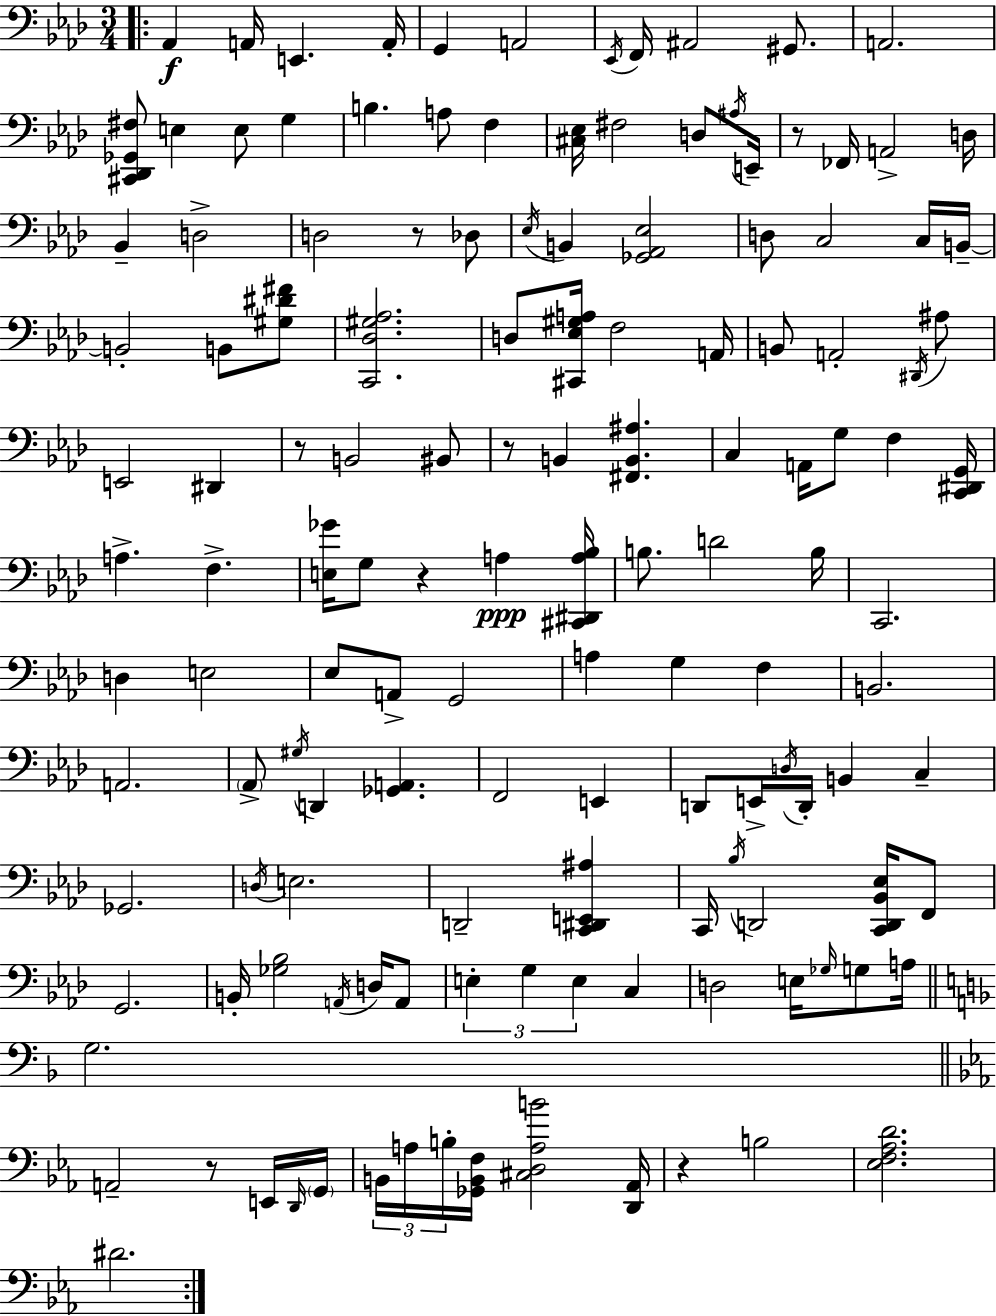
{
  \clef bass
  \numericTimeSignature
  \time 3/4
  \key aes \major
  \repeat volta 2 { \bar ".|:" aes,4\f a,16 e,4. a,16-. | g,4 a,2 | \acciaccatura { ees,16 } f,16 ais,2 gis,8. | a,2. | \break <cis, des, ges, fis>8 e4 e8 g4 | b4. a8 f4 | <cis ees>16 fis2 d8 \acciaccatura { ais16 } e,16-- | r8 fes,16 a,2-> d16 | \break bes,4-- d2-> | d2 r8 des8 | \acciaccatura { ees16 } b,4 <ges, aes, ees>2 | d8 c2 c16 b,16--~ | \break b,2-. b,8 <gis dis' fis'>8 | <c, des gis aes>2. | d8 <cis, ees gis a>16 f2 a,16 | b,8 a,2-. \acciaccatura { dis,16 } ais8 | \break e,2 dis,4 | r8 b,2 bis,8 | r8 b,4 <fis, b, ais>4. | c4 a,16 g8 f4 <c, dis, g,>16 | \break a4.-> f4.-> | <e ges'>16 g8 r4 a4\ppp <cis, dis, a bes>16 | b8. d'2 b16 | c,2. | \break d4 e2 | ees8 a,8-> g,2 | a4 g4 f4 | b,2. | \break a,2. | \parenthesize aes,8-> \acciaccatura { gis16 } d,4 <ges, a,>4. | f,2 e,4 | d,8 e,16-> \acciaccatura { d16 } d,16-. b,4 c4-- | \break ges,2. | \acciaccatura { d16 } e2. | d,2-- <c, dis, e, ais>4 | c,16 \acciaccatura { bes16 } d,2 <c, d, bes, ees>16 f,8 | \break g,2. | b,16-. <ges bes>2 \acciaccatura { a,16 } d16 a,8 | \tuplet 3/2 { e4-. g4 e4 } c4 | d2 e16 \grace { ges16 } g8 a16 | \break \bar "||" \break \key f \major g2. | \bar "||" \break \key ees \major a,2-- r8 e,16 \grace { d,16 } \parenthesize g,16 | \tuplet 3/2 { b,16 a16 b16-. } <ges, b, f>16 <cis d a b'>2 <d, aes,>16 | r4 b2 | <ees f aes d'>2. | \break dis'2. | }
}